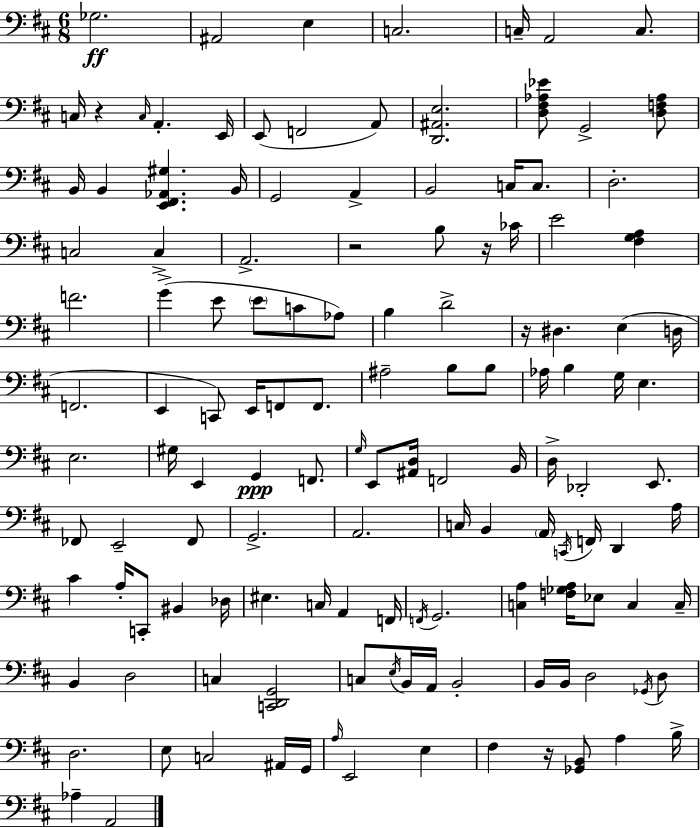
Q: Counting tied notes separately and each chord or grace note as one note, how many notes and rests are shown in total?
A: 133